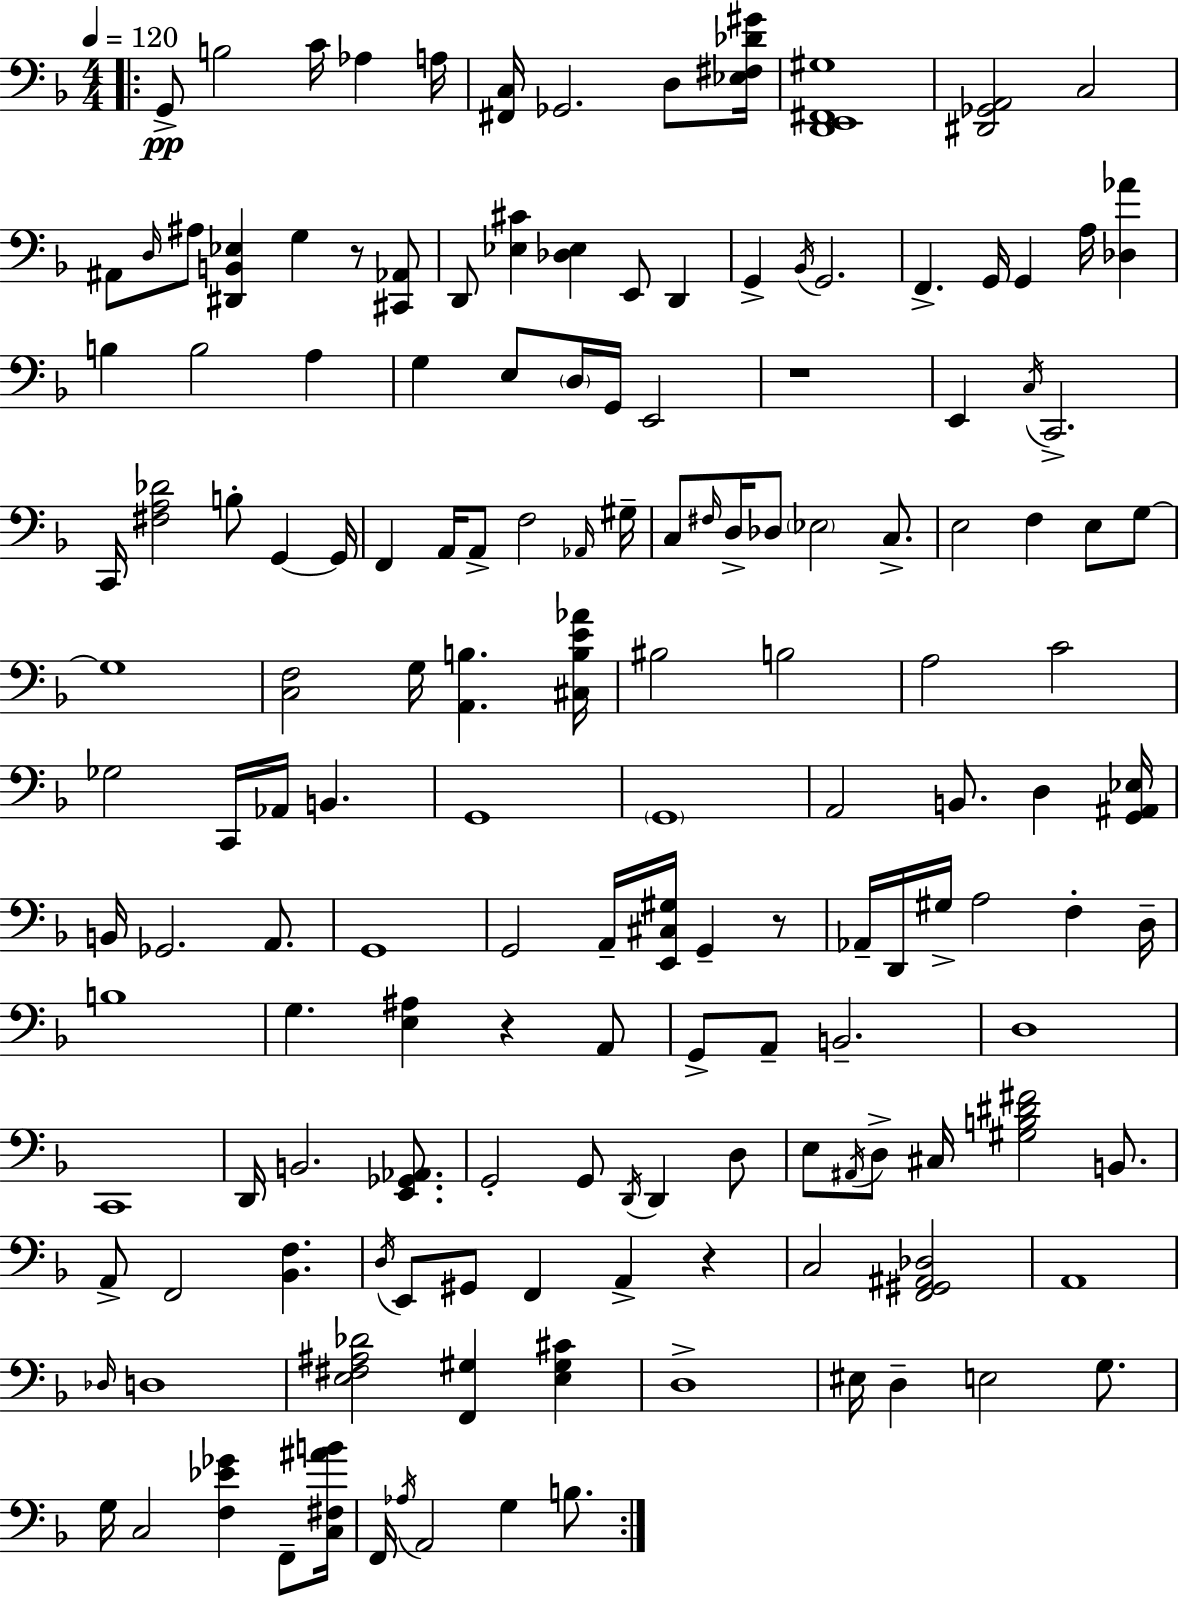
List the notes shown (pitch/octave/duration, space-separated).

G2/e B3/h C4/s Ab3/q A3/s [F#2,C3]/s Gb2/h. D3/e [Eb3,F#3,Db4,G#4]/s [D2,E2,F#2,G#3]/w [D#2,Gb2,A2]/h C3/h A#2/e {D3/s} A#3/e [D#2,B2,Eb3]/q G3/q R/e [C#2,Ab2]/e D2/e [Eb3,C#4]/q [Db3,Eb3]/q E2/e D2/q G2/q {Bb2/s} G2/h. F2/q. G2/s G2/q A3/s [Db3,Ab4]/q B3/q B3/h A3/q G3/q E3/e D3/s G2/s E2/h R/w E2/q {C3/s} C2/h. C2/s [F#3,A3,Db4]/h B3/e G2/q G2/s F2/q A2/s A2/e F3/h {Ab2/s} G#3/s C3/e {F#3/s} D3/s Db3/e Eb3/h C3/e. E3/h F3/q E3/e G3/e G3/w [C3,F3]/h G3/s [A2,B3]/q. [C#3,B3,E4,Ab4]/s B#3/h B3/h A3/h C4/h Gb3/h C2/s Ab2/s B2/q. G2/w G2/w A2/h B2/e. D3/q [G2,A#2,Eb3]/s B2/s Gb2/h. A2/e. G2/w G2/h A2/s [E2,C#3,G#3]/s G2/q R/e Ab2/s D2/s G#3/s A3/h F3/q D3/s B3/w G3/q. [E3,A#3]/q R/q A2/e G2/e A2/e B2/h. D3/w C2/w D2/s B2/h. [E2,Gb2,Ab2]/e. G2/h G2/e {D2/s} D2/q D3/e E3/e {A#2/s} D3/e C#3/s [G#3,B3,D#4,F#4]/h B2/e. A2/e F2/h [Bb2,F3]/q. {D3/s} E2/e G#2/e F2/q A2/q R/q C3/h [F2,G#2,A#2,Db3]/h A2/w {Db3/s} D3/w [E3,F#3,A#3,Db4]/h [F2,G#3]/q [E3,G#3,C#4]/q D3/w E#3/s D3/q E3/h G3/e. G3/s C3/h [F3,Eb4,Gb4]/q F2/e [C3,F#3,A#4,B4]/s F2/s {Ab3/s} A2/h G3/q B3/e.